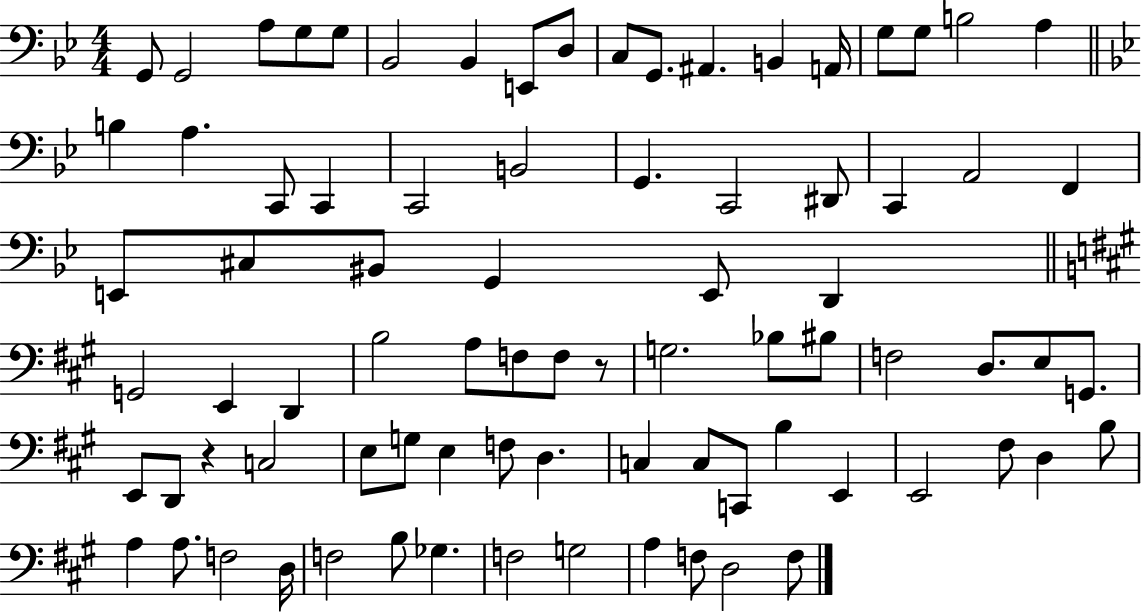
X:1
T:
M:4/4
L:1/8
K:Bb clef=bass
G,, G,,4 A, G, G, | B,,4 B,,2 =E,, D, | C, G,,3/2 ^A,,3 =B,,2 =A,,/2 | G, G, =B,4 A,2 ||
K:Bb clef=bass
=B,2 A,3 C,, C,,2 | C,,4 =B,,4 | G,,3 C,,4 ^D,, | C,,2 A,,4 F,,2 |
=E,, ^C, ^B,, G,,2 =E,, D,,2 ||
K:A clef=bass
=G,,4 E,,2 D,,2 | B,4 A, =F, =F, z | =G,6 _B, ^B, | =F,4 D,3/2 E, =G,,3/2 |
E,, D,, z2 =C,4 | E, =G, E,2 =F, D,3 | =C,2 =C, =C,, B,2 E,,2 | E,,4 F, D,2 B, |
A,2 A,3/2 =F,4 D,/2 | =F,4 B, _G,3 | =F,4 =G,4 | A,2 =F, D,4 =F, |]